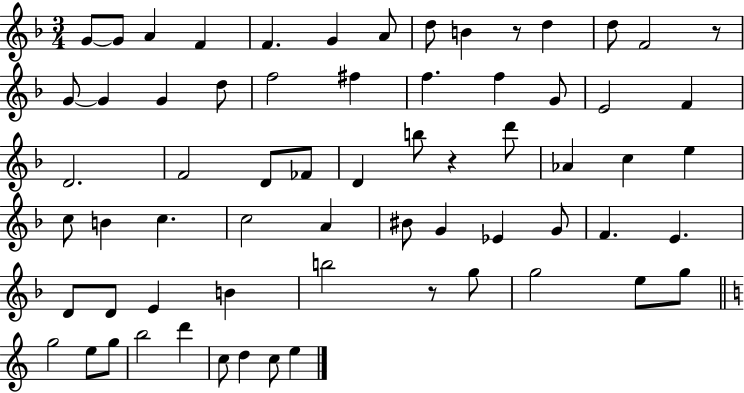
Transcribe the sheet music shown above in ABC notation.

X:1
T:
M:3/4
L:1/8
K:F
G- G A2 F2 | F3 G2 A | d =B2 z d2 | d F4 z |
G- G2 G2 d | f4 ^f2 | f3 f2 G | E4 F2 |
D6 | F4 D _F | D2 =b z2 d' | _A2 c2 e2 |
c =B2 c3 | c4 A2 | ^B G2 _E2 G | F3 E3 |
D D E2 =B2 | =b4 z g | g4 e g ||
K:C
g4 e g | b4 d'2 | c d2 c e2 |]